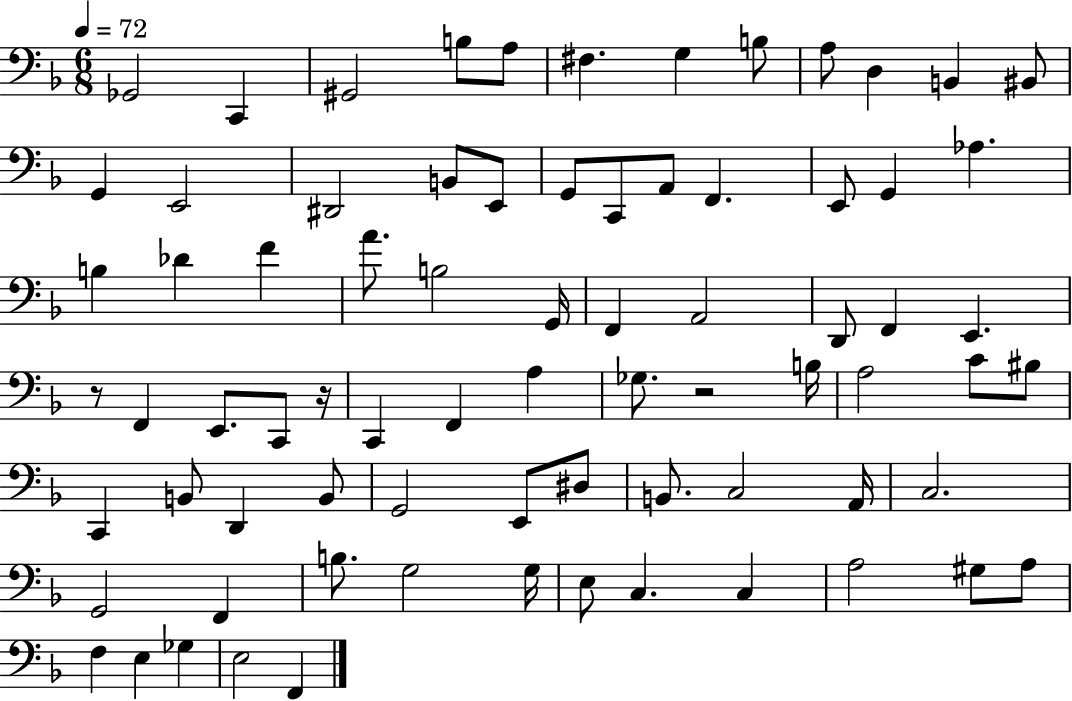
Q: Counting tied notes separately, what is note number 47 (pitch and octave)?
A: C2